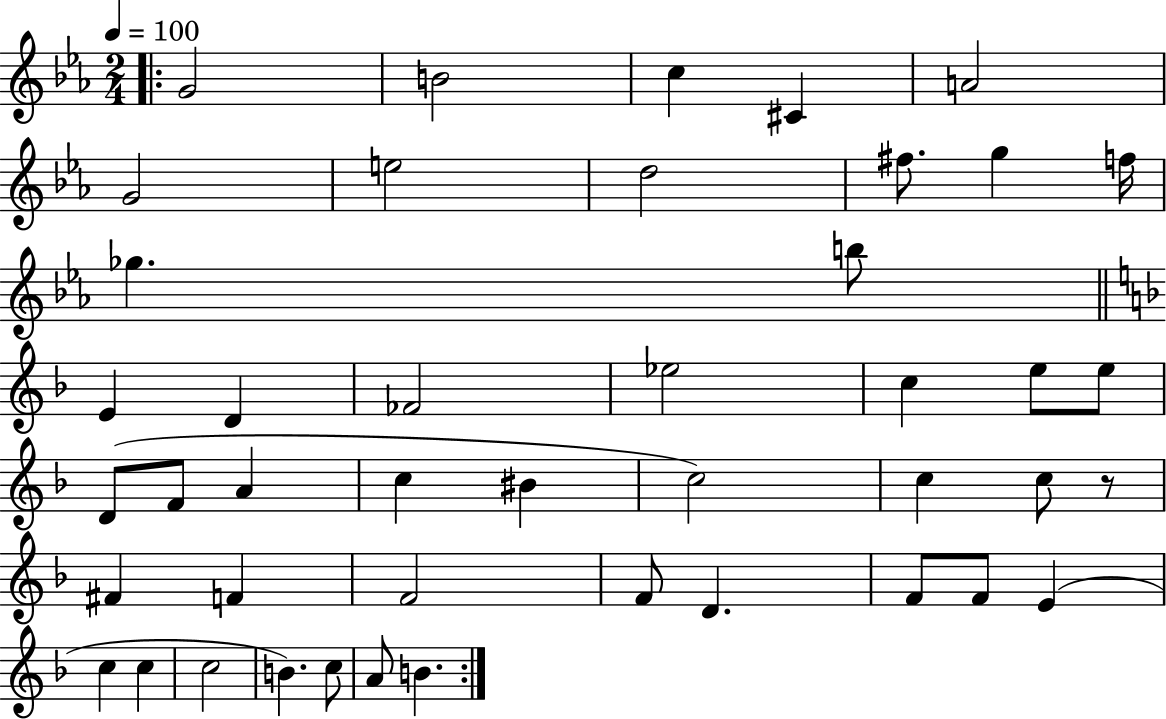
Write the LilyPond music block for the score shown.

{
  \clef treble
  \numericTimeSignature
  \time 2/4
  \key ees \major
  \tempo 4 = 100
  \repeat volta 2 { \bar ".|:" g'2 | b'2 | c''4 cis'4 | a'2 | \break g'2 | e''2 | d''2 | fis''8. g''4 f''16 | \break ges''4. b''8 | \bar "||" \break \key d \minor e'4 d'4 | fes'2 | ees''2 | c''4 e''8 e''8 | \break d'8( f'8 a'4 | c''4 bis'4 | c''2) | c''4 c''8 r8 | \break fis'4 f'4 | f'2 | f'8 d'4. | f'8 f'8 e'4( | \break c''4 c''4 | c''2 | b'4.) c''8 | a'8 b'4. | \break }
}